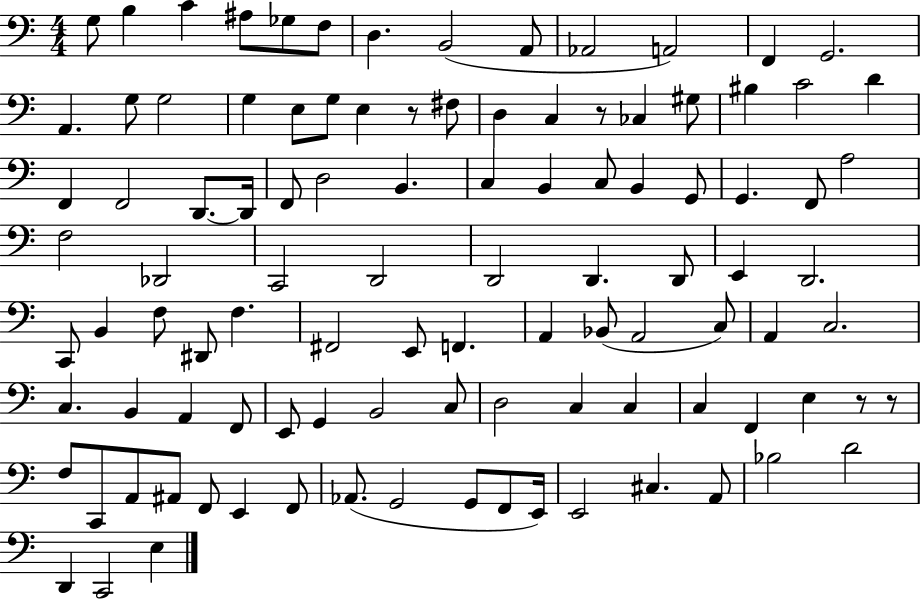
G3/e B3/q C4/q A#3/e Gb3/e F3/e D3/q. B2/h A2/e Ab2/h A2/h F2/q G2/h. A2/q. G3/e G3/h G3/q E3/e G3/e E3/q R/e F#3/e D3/q C3/q R/e Cb3/q G#3/e B#3/q C4/h D4/q F2/q F2/h D2/e. D2/s F2/e D3/h B2/q. C3/q B2/q C3/e B2/q G2/e G2/q. F2/e A3/h F3/h Db2/h C2/h D2/h D2/h D2/q. D2/e E2/q D2/h. C2/e B2/q F3/e D#2/e F3/q. F#2/h E2/e F2/q. A2/q Bb2/e A2/h C3/e A2/q C3/h. C3/q. B2/q A2/q F2/e E2/e G2/q B2/h C3/e D3/h C3/q C3/q C3/q F2/q E3/q R/e R/e F3/e C2/e A2/e A#2/e F2/e E2/q F2/e Ab2/e. G2/h G2/e F2/e E2/s E2/h C#3/q. A2/e Bb3/h D4/h D2/q C2/h E3/q